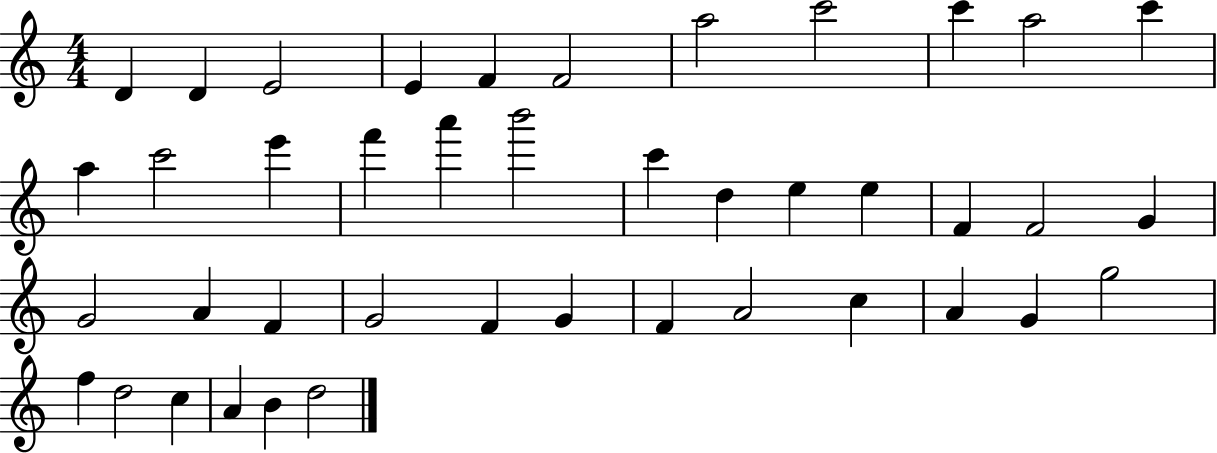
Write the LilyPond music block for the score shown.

{
  \clef treble
  \numericTimeSignature
  \time 4/4
  \key c \major
  d'4 d'4 e'2 | e'4 f'4 f'2 | a''2 c'''2 | c'''4 a''2 c'''4 | \break a''4 c'''2 e'''4 | f'''4 a'''4 b'''2 | c'''4 d''4 e''4 e''4 | f'4 f'2 g'4 | \break g'2 a'4 f'4 | g'2 f'4 g'4 | f'4 a'2 c''4 | a'4 g'4 g''2 | \break f''4 d''2 c''4 | a'4 b'4 d''2 | \bar "|."
}